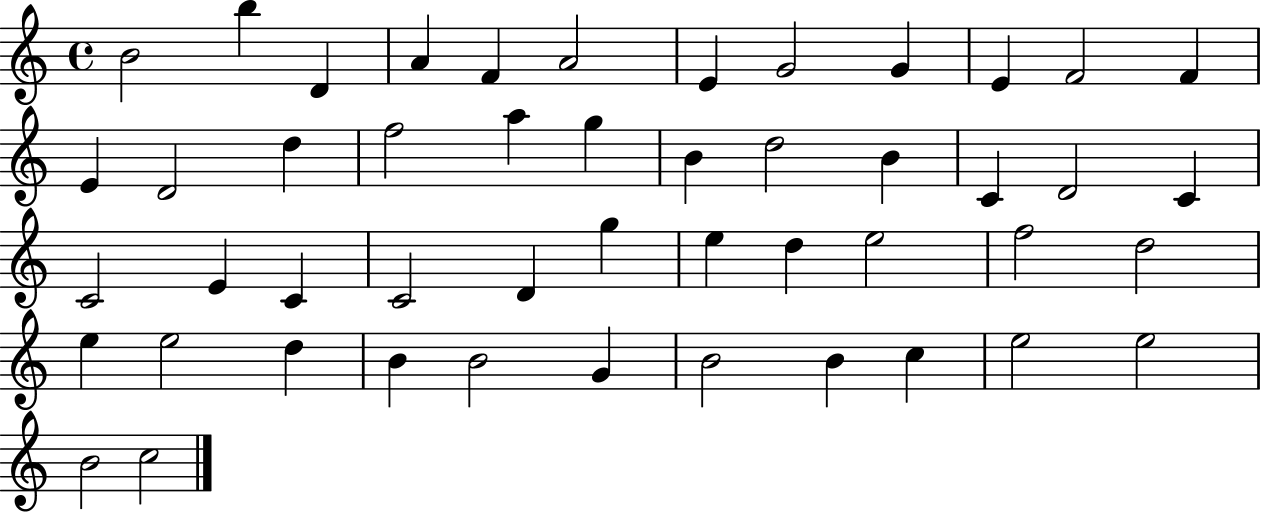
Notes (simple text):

B4/h B5/q D4/q A4/q F4/q A4/h E4/q G4/h G4/q E4/q F4/h F4/q E4/q D4/h D5/q F5/h A5/q G5/q B4/q D5/h B4/q C4/q D4/h C4/q C4/h E4/q C4/q C4/h D4/q G5/q E5/q D5/q E5/h F5/h D5/h E5/q E5/h D5/q B4/q B4/h G4/q B4/h B4/q C5/q E5/h E5/h B4/h C5/h